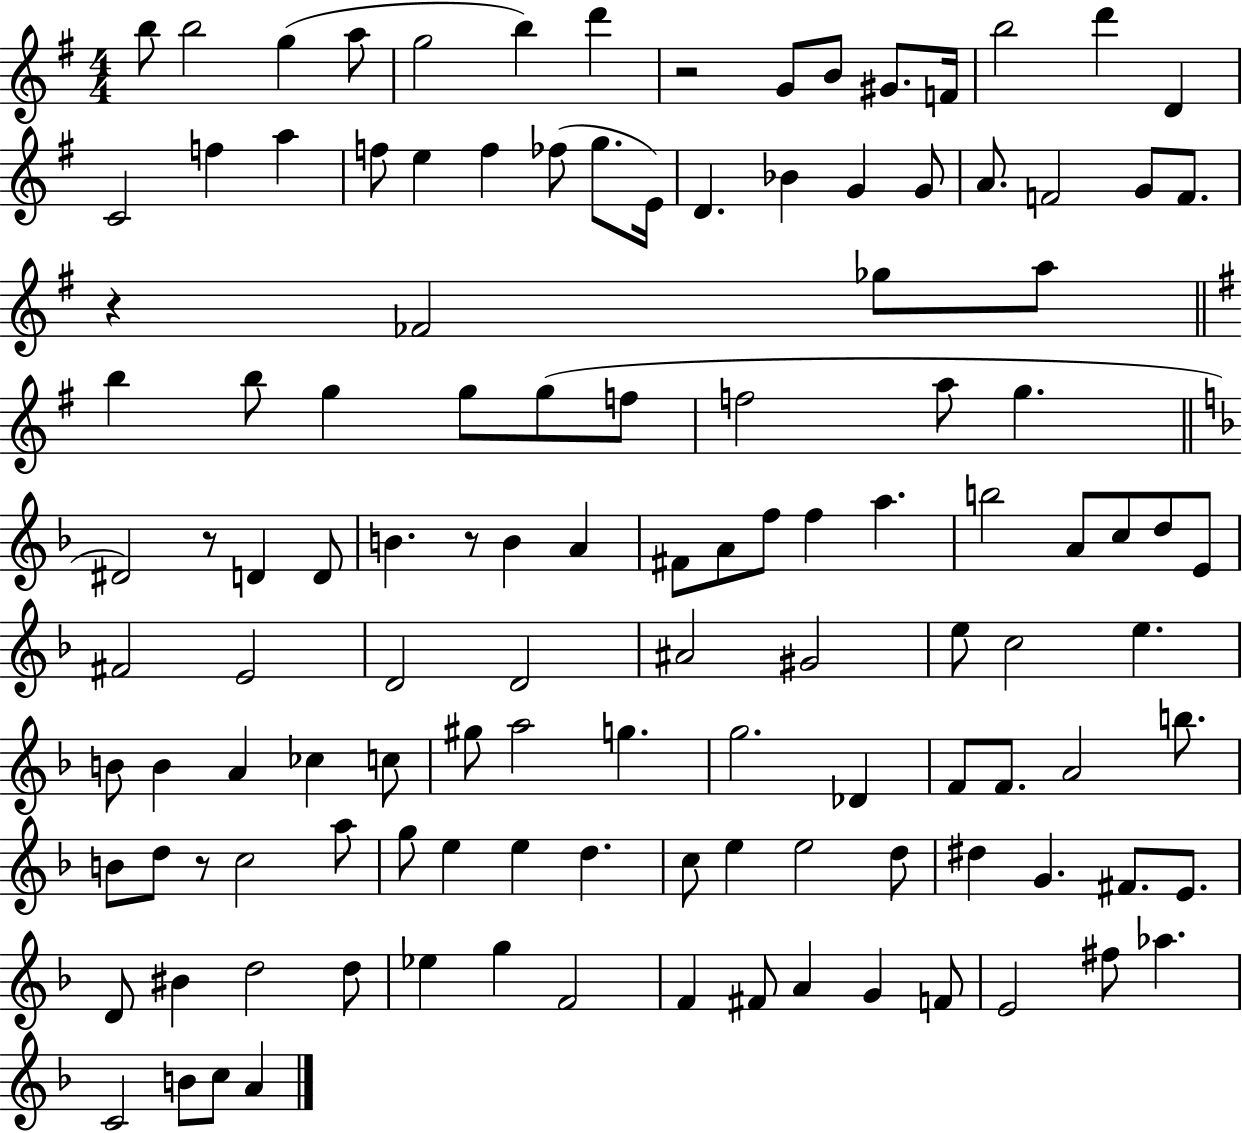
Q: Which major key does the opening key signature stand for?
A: G major